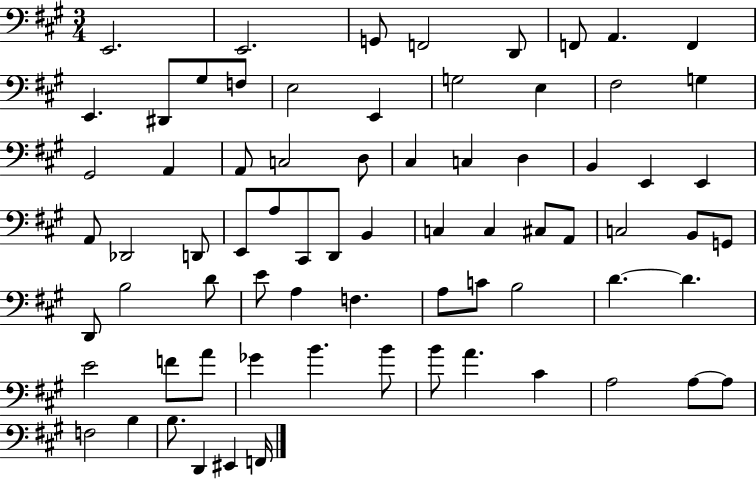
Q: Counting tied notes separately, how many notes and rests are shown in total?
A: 73